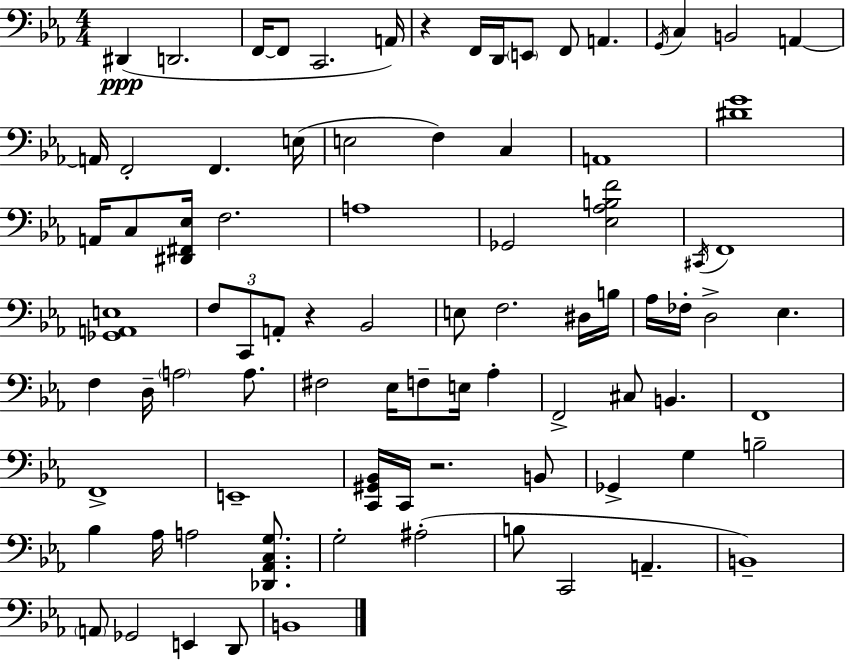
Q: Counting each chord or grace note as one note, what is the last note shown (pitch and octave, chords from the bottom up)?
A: B2